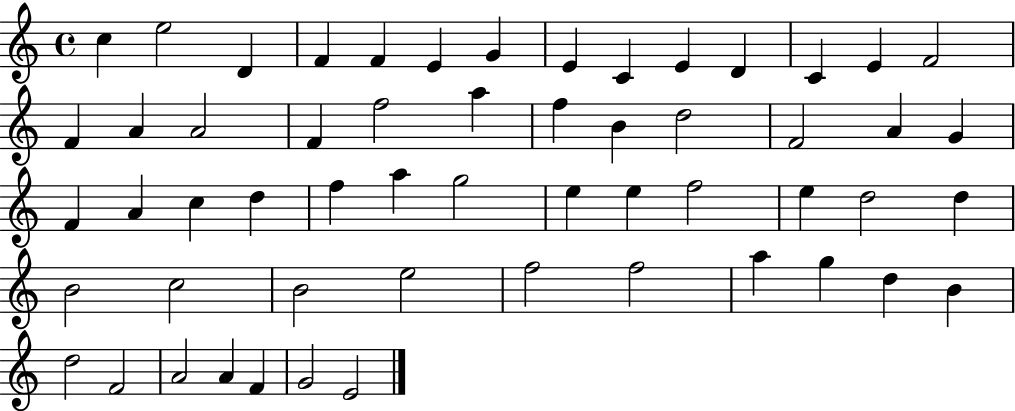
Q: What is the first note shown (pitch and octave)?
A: C5